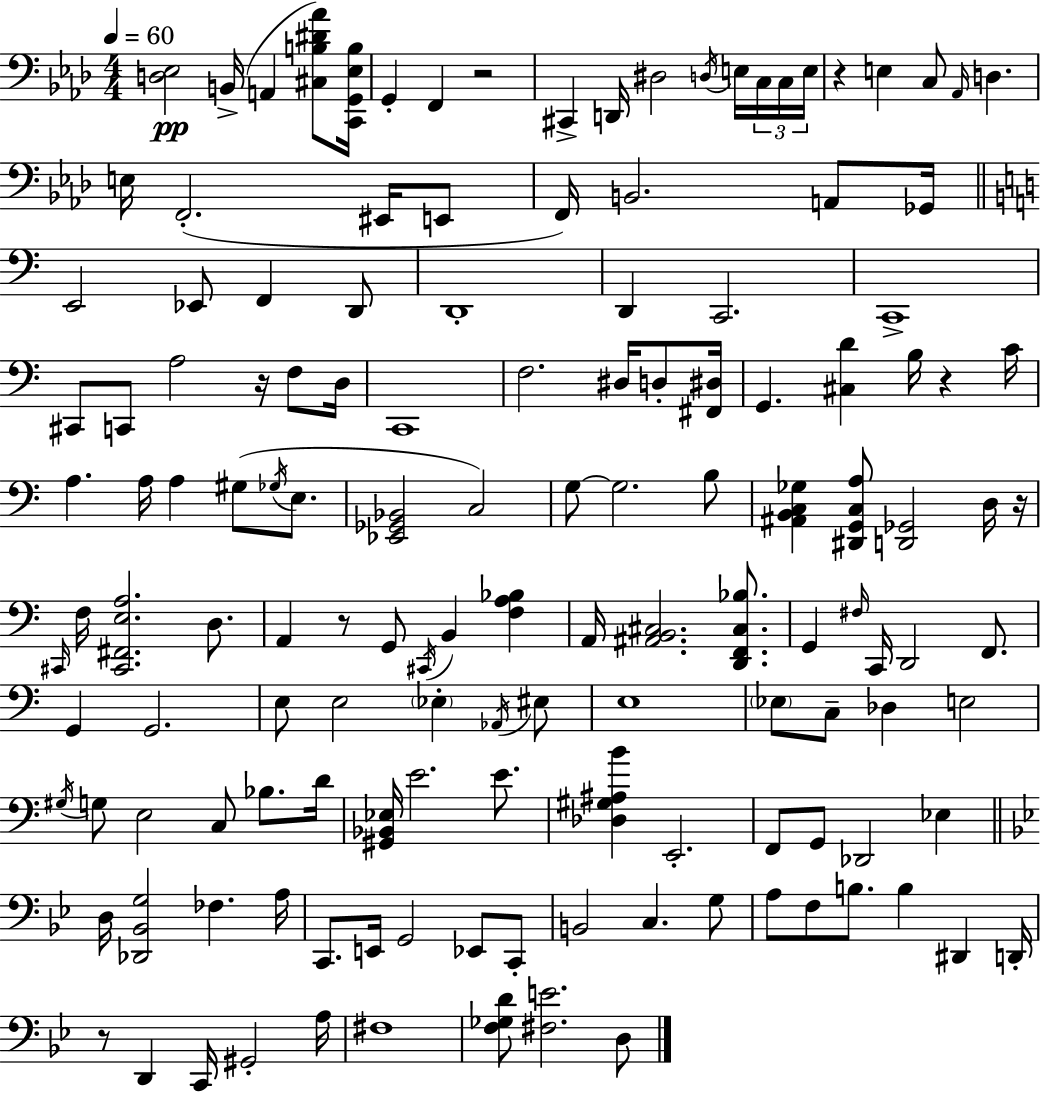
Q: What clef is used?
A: bass